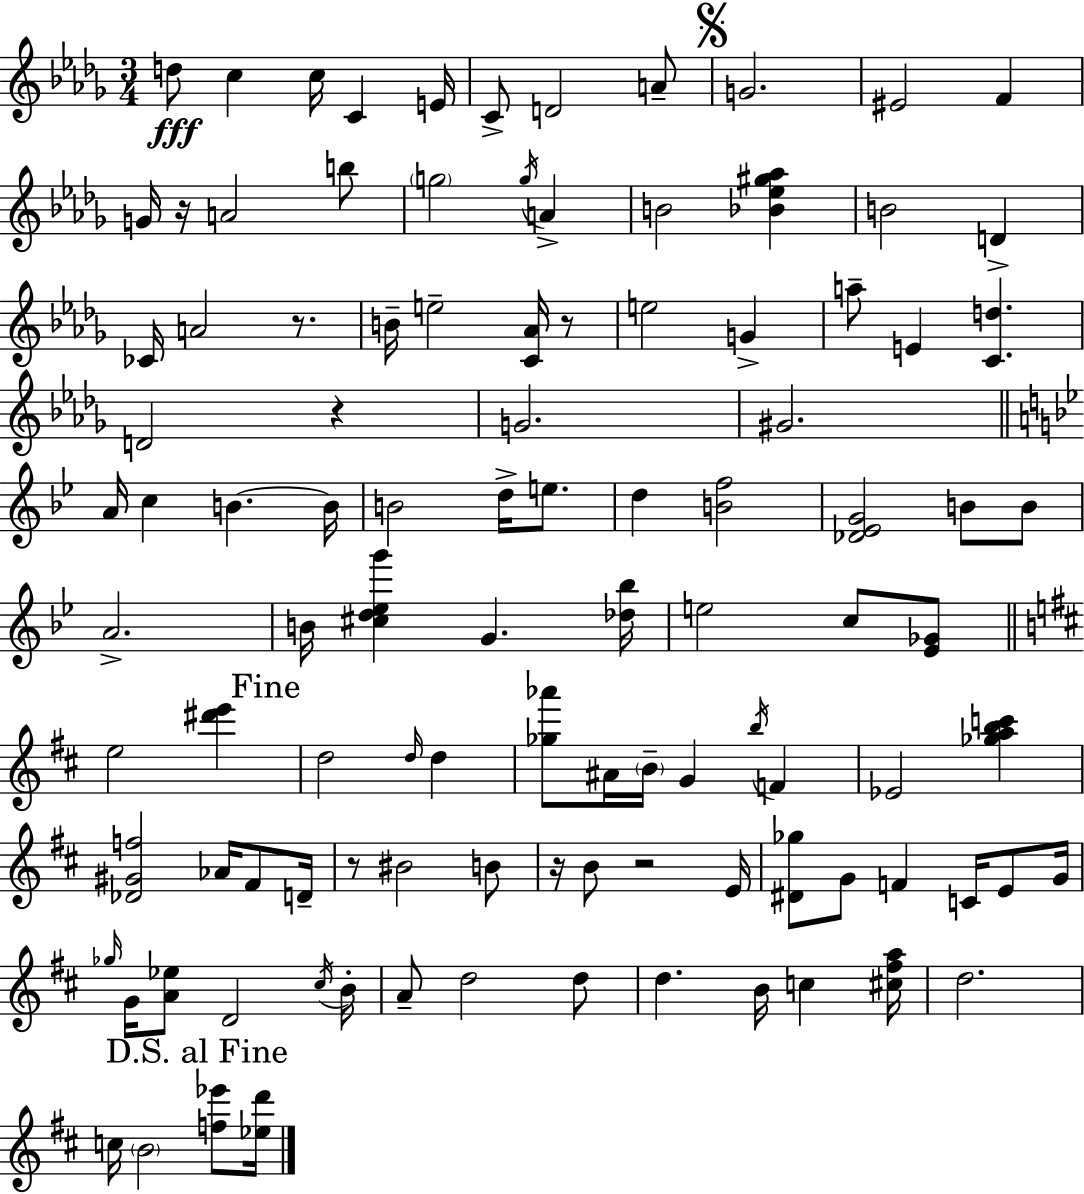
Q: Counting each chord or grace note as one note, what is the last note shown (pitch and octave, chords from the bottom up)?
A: [Eb5,D6]